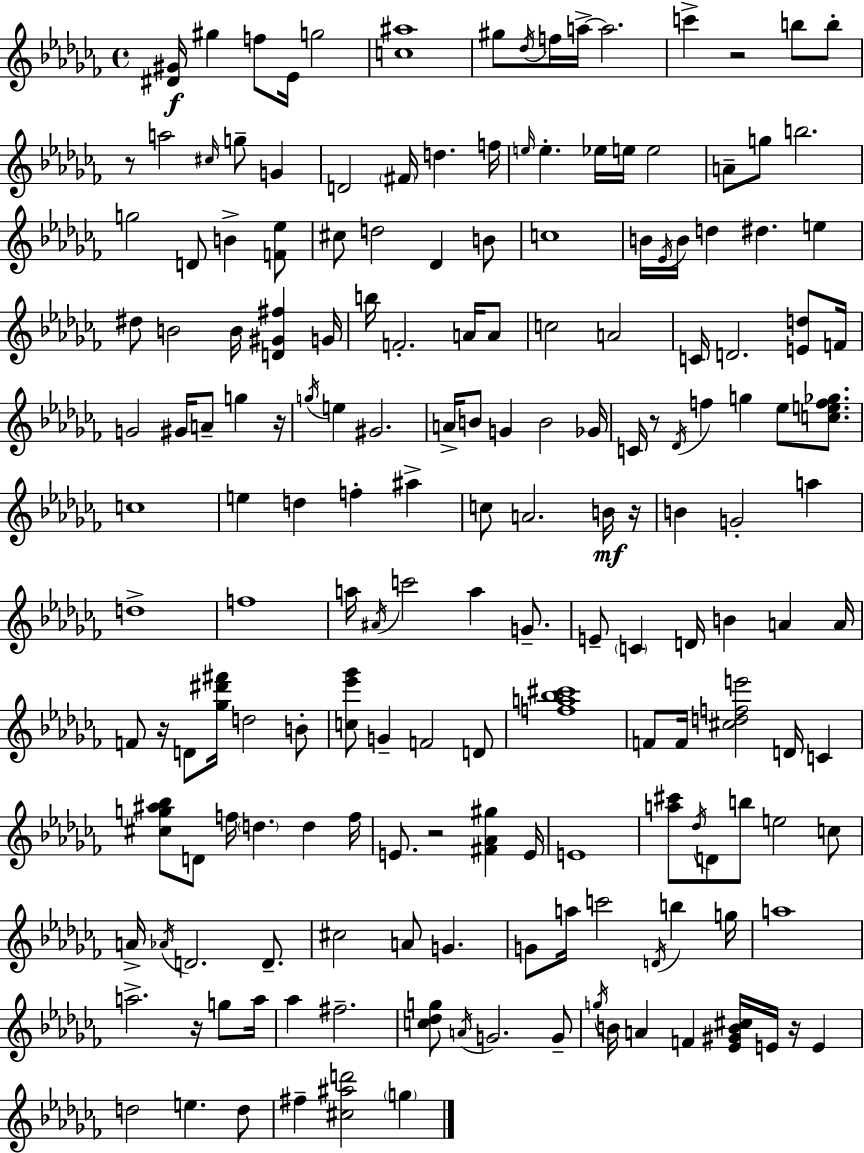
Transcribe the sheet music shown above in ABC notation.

X:1
T:
M:C
L:1/8
K:Abm
!f![^D^G]/2 ^g2 =f E/2 =g4 | [=c^a]8 | ^g {/d/2} =f/2 !accent!=a/2- =a6 | !accent!=c'2 z4 =b .=b |
z =a4 {^c/2} !tenuto!=g =G2 | =D4 ^F/2 =d3 =f/2 | {=e/2} .=e3 _e/2 =e/2 =e4 | !tenuto!=A =g =b6 |
=g4 =D !accent!=B2 [=Fe] | ^c =d4 _D2 =B | =c8 | =B/2 {/E/2} =B/2 =d2 ^d3 =e2 |
^d =B4 =B/2 [=D^G^f]2 =G/2 | =b/2 .=F6 =A/2 =A | =c4 =A4 | =C/2 =D6 [=E=d] =F/2 |
=G4 ^G/2 !tenuto!=A =g2 z/2 | {/=g/2} =e2 ^G6 | !accent!=A/2 =B =G2 =B4 _G/2 | =C/2 z {/D/2} =f2 =g2 e [=c=e=f_g]3/2 |
=c8 | =e2 =d2 .=f2 !accent!^a2 | =c =A6 !mf!=B/2 z/2 | =B2 .=G4 =a2 |
!accent!=d8 | =f8 | =a/2 {/^A/2} =c'4 =a2 !tenuto!=G3/2 | !tenuto!=E =C2 =D/2 =B2 =A2 =A/2 |
=F z/2 =D [g^d'^f']/2 =d4 .=B | [=ce'g'] !tenuto!=G2 =F4 =D | [=f=ab^c']8 | =F =F/2 [^c=d=f=e']4 =D/2 =C2 |
[^c=g^ab] =D =f/2 =d3 =d2 =f/2 | =E3/2 z4 [^FA^g]2 =E/2 | =E8 | [=a^c'] {/d/2} =D =b =e4 =c |
!accent!=A/2 {/_A/2} =D6 !tenuto!=D3/2 | ^c4 =A =G3 | =G =a/2 =c'4 {/=D/2} =b2 =g/2 | =a8 |
!accent!=a6 z/2 =g =a/2 | a2 !tenuto!^f6 | [=cd=g] {/=A/2} =G6 !tenuto!=G | {/=g/2} =B/2 =A2 =F2 [E^G=B^c]/2 =E/2 z/2 =E2 |
=d4 =e3 =d | !tenuto!^f2 [^c^a=d']4 =g2 |]